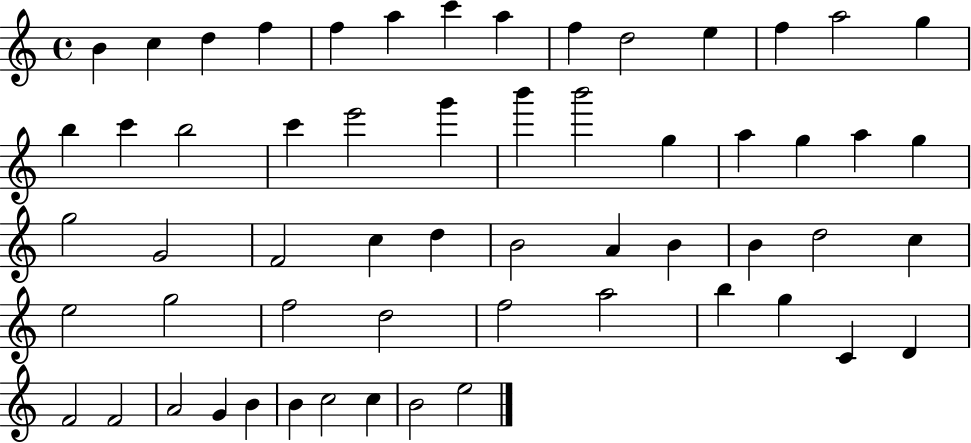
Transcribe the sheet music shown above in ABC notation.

X:1
T:
M:C
L:1/8
K:C
B2 c2 d2 f2 | f2 a2 c'2 a2 | f2 d4 e2 | f2 a4 g2 |
b2 c'2 b4 | c'2 e'4 g'2 | b'2 b'4 g2 | a2 g2 a2 g2 |
g4 G4 | F4 c2 d2 | B4 A2 B2 | B2 d4 c2 |
e4 g4 | f4 d4 | f4 a4 | b2 g2 C2 D2 |
F4 F4 | A4 G2 B2 | B2 c4 c2 | B4 e4 |]